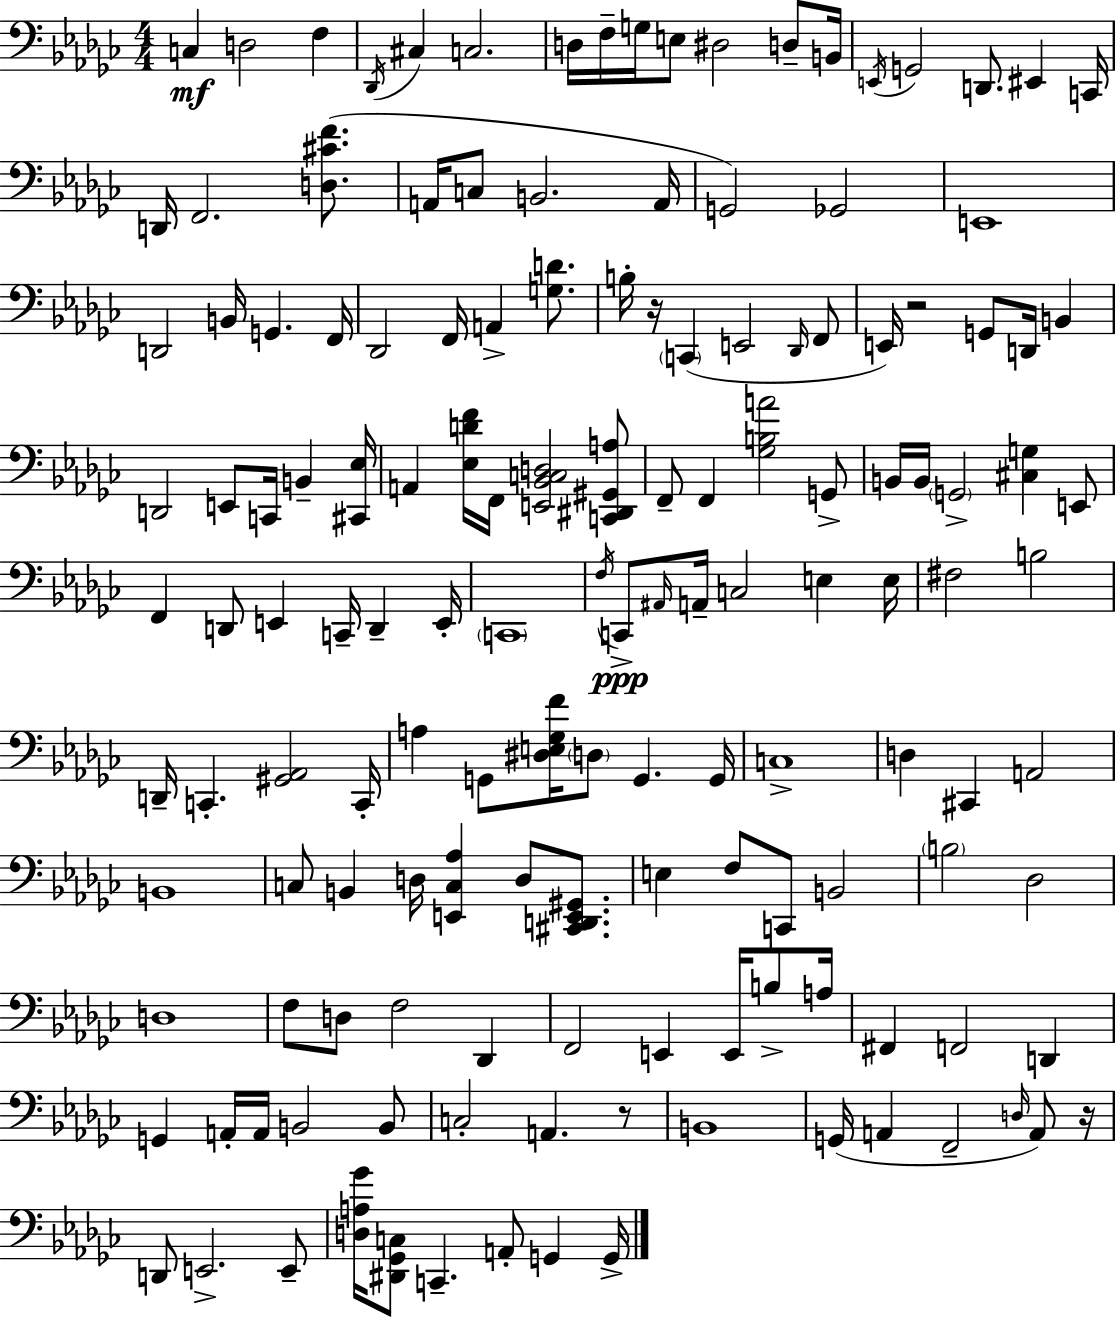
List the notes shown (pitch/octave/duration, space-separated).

C3/q D3/h F3/q {Db2/s} C#3/q C3/h. D3/s F3/s G3/s E3/e D#3/h D3/e B2/s {E2/s} G2/h D2/e. E#2/q C2/s D2/s F2/h. [D3,C#4,F4]/e. A2/s C3/e B2/h. A2/s G2/h Gb2/h E2/w D2/h B2/s G2/q. F2/s Db2/h F2/s A2/q [G3,D4]/e. B3/s R/s C2/q E2/h {Db2/s} F2/e E2/s R/h G2/e D2/s B2/q D2/h E2/e C2/s B2/q [C#2,Eb3]/s A2/q [Eb3,D4,F4]/s F2/s [E2,Bb2,C3,D3]/h [C2,D#2,G#2,A3]/e F2/e F2/q [Gb3,B3,A4]/h G2/e B2/s B2/s G2/h [C#3,G3]/q E2/e F2/q D2/e E2/q C2/s D2/q E2/s C2/w {F3/s} C2/e {A#2/s} A2/s C3/h E3/q E3/s F#3/h B3/h D2/s C2/q. [G#2,Ab2]/h C2/s A3/q G2/e [D#3,E3,Gb3,F4]/s D3/e G2/q. G2/s C3/w D3/q C#2/q A2/h B2/w C3/e B2/q D3/s [E2,C3,Ab3]/q D3/e [C#2,D2,E2,G#2]/e. E3/q F3/e C2/e B2/h B3/h Db3/h D3/w F3/e D3/e F3/h Db2/q F2/h E2/q E2/s B3/e A3/s F#2/q F2/h D2/q G2/q A2/s A2/s B2/h B2/e C3/h A2/q. R/e B2/w G2/s A2/q F2/h {D3/s} A2/e R/s D2/e E2/h. E2/e [D3,A3,Gb4]/s [D#2,Gb2,C3]/e C2/q. A2/e G2/q G2/s